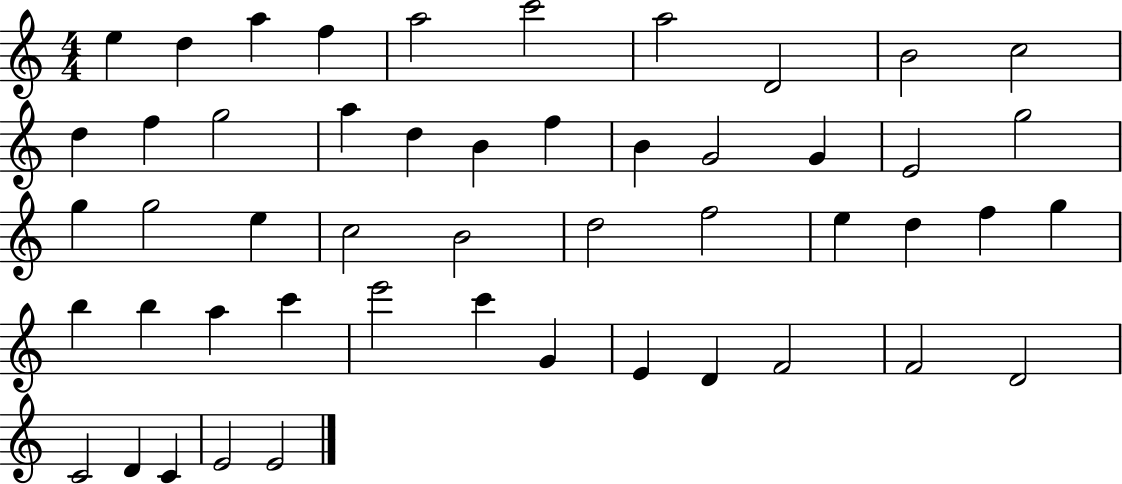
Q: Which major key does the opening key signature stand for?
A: C major